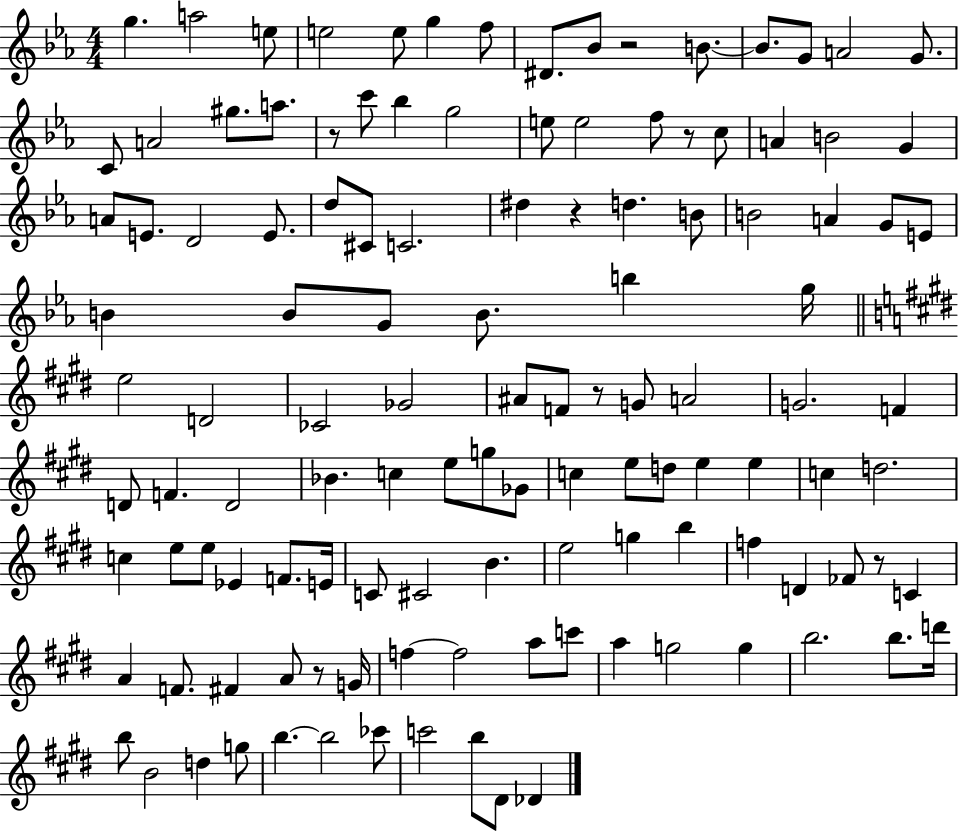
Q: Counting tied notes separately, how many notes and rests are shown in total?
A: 122